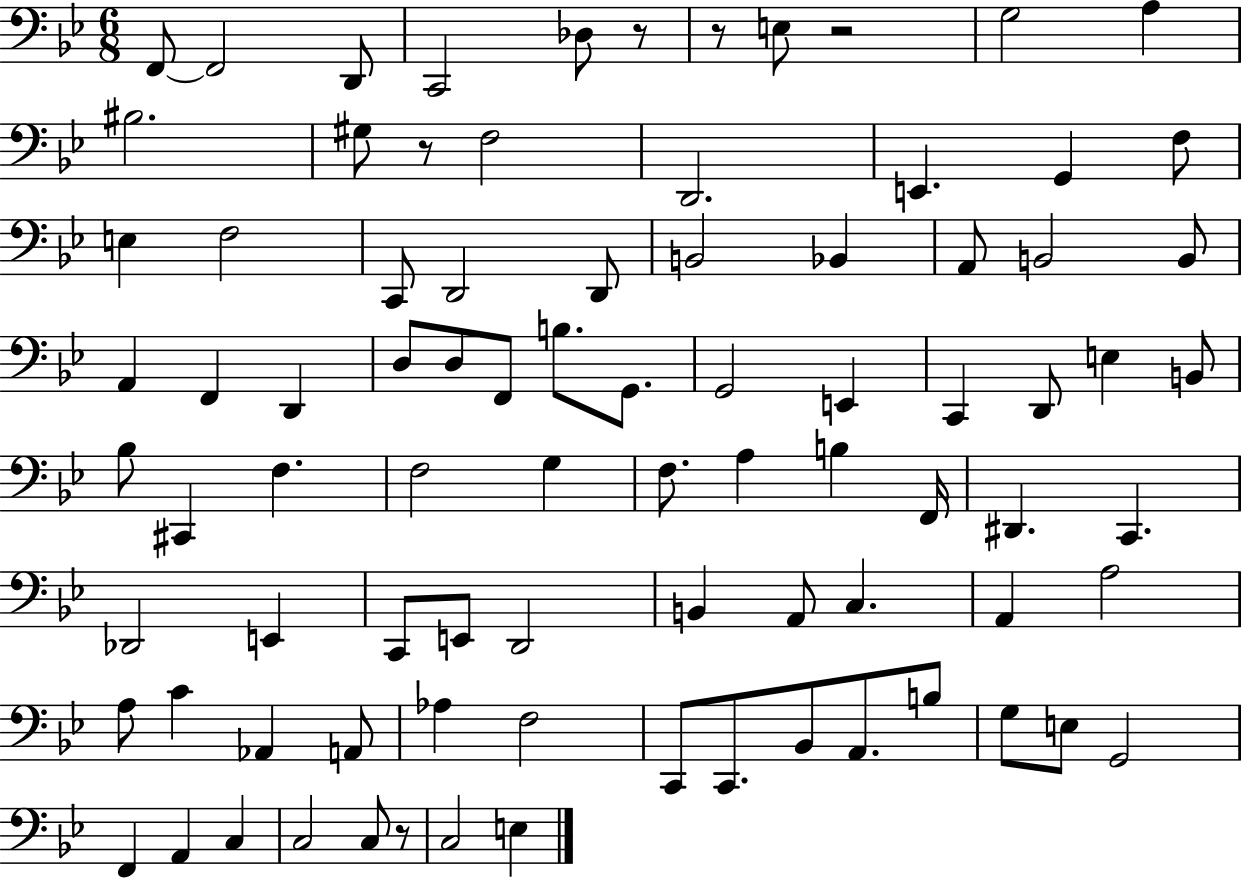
{
  \clef bass
  \numericTimeSignature
  \time 6/8
  \key bes \major
  f,8~ f,2 d,8 | c,2 des8 r8 | r8 e8 r2 | g2 a4 | \break bis2. | gis8 r8 f2 | d,2. | e,4. g,4 f8 | \break e4 f2 | c,8 d,2 d,8 | b,2 bes,4 | a,8 b,2 b,8 | \break a,4 f,4 d,4 | d8 d8 f,8 b8. g,8. | g,2 e,4 | c,4 d,8 e4 b,8 | \break bes8 cis,4 f4. | f2 g4 | f8. a4 b4 f,16 | dis,4. c,4. | \break des,2 e,4 | c,8 e,8 d,2 | b,4 a,8 c4. | a,4 a2 | \break a8 c'4 aes,4 a,8 | aes4 f2 | c,8 c,8. bes,8 a,8. b8 | g8 e8 g,2 | \break f,4 a,4 c4 | c2 c8 r8 | c2 e4 | \bar "|."
}